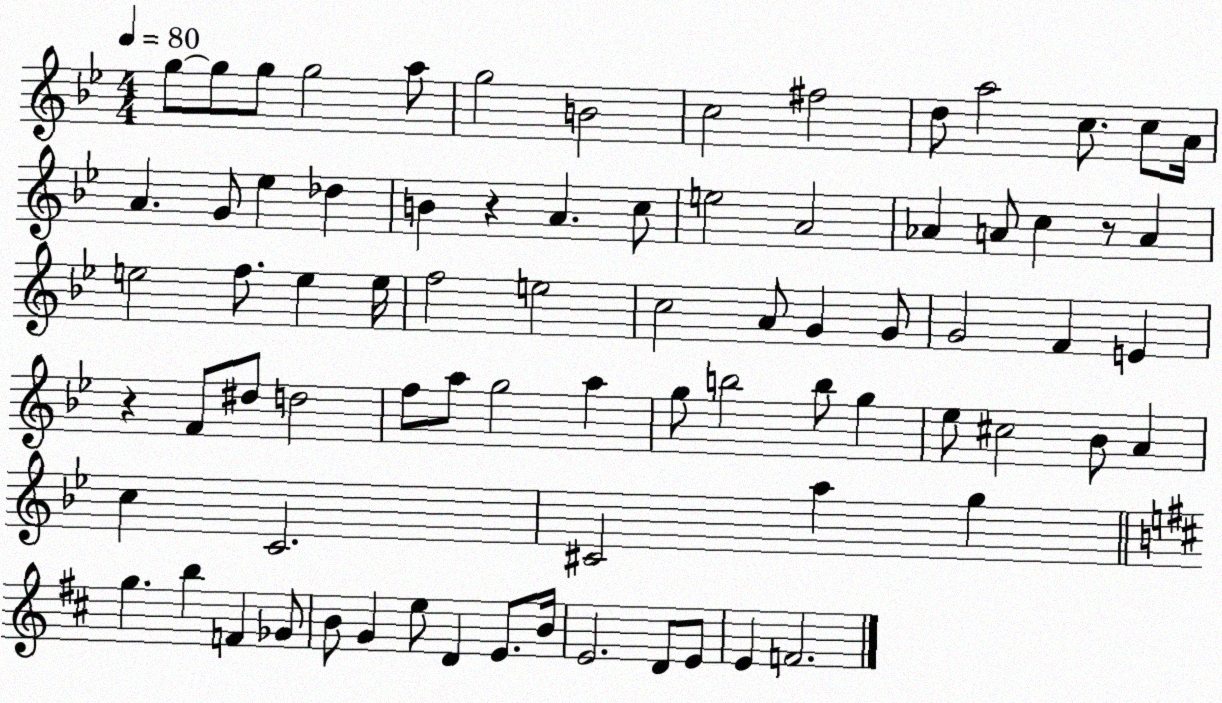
X:1
T:
M:4/4
L:1/8
Q:1/4=80
K:Bb
g- g g g4 a | g4 =B4 | c4 ^f4 | d a4 c3/2 c A/2 |
A3 G e2 _d2 | =B2 z2 A3 c | =e4 A4 | _A2 =A c2 z =A2 |
=e4 f3/2 =e2 =e/2 | f4 =e4 | c4 A G2 G | G4 F2 =E2 |
z2 F ^d =d4 | f a g4 a2 | g =b4 =b g2 | e ^c4 B A2 |
c2 C6 | ^C4 a2 g2 ||
K:D
g3 b2 =F2 _G | B G2 e D2 E3/2 B/2 | E6 D E | E2 =F6 |]